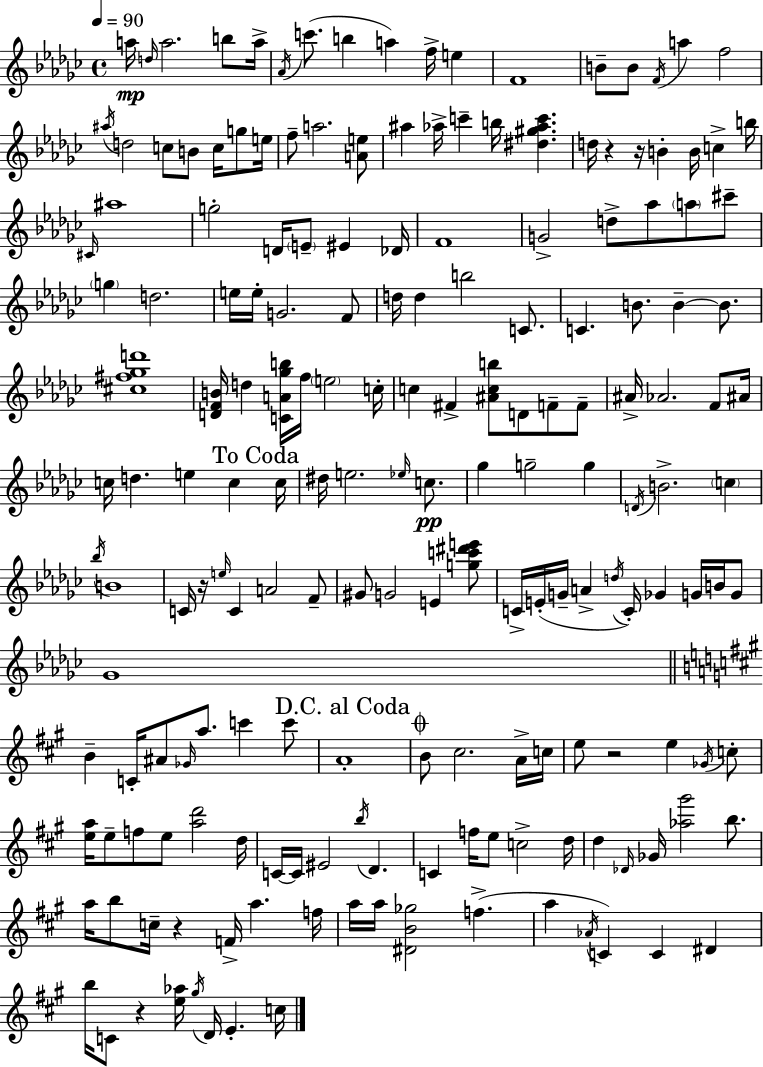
{
  \clef treble
  \time 4/4
  \defaultTimeSignature
  \key ees \minor
  \tempo 4 = 90
  a''16\mp \grace { d''16 } a''2. b''8 a''16-> | \acciaccatura { aes'16 }( c'''8. b''4 a''4) f''16-> e''4 | f'1 | b'8-- b'8 \acciaccatura { f'16 } a''4 f''2 | \break \acciaccatura { ais''16 } d''2 c''8 b'8 c''16 g''8 e''16 | f''8-- a''2. <a' e''>8 | ais''4 aes''16-> c'''4-- b''16 <dis'' gis'' aes'' c'''>4. | d''16 r4 r16 b'4-. b'16 c''4-> b''16 | \break \grace { cis'16 } ais''1 | g''2-. d'16 \parenthesize e'8-- eis'4 des'16 | f'1 | g'2-> d''8-> aes''8 \parenthesize a''8 cis'''8-- | \break \parenthesize g''4 d''2. | e''16 e''16-. g'2. f'8 | d''16 d''4 b''2 c'8. | c'4. b'8. b'4--~ b'8. | \break <cis'' fis'' ges'' d'''>1 | <d' f' b'>16 d''4 <c' a' ges'' b''>16 f''16 \parenthesize e''2 c''16-. | c''4 fis'4-> <ais' c'' b''>8 d'8 f'8-- f'8-- | ais'16-> aes'2. f'8 ais'16 | \break c''16 d''4. e''4 c''4 c''16 | \once \override Score.RehearsalMark.break-visibility = #begin-of-line-invisible \once \override Score.RehearsalMark.self-alignment-X = #RIGHT \mark "To Coda" dis''16 e''2. \grace { ees''16 } c''8.\pp | ges''4 g''2-- g''4 | \acciaccatura { d'16 } b'2.-> \parenthesize c''4 | \break \acciaccatura { bes''16 } b'1 | c'16 r16 \grace { e''16 } c'4 a'2 f'8-- | gis'8 g'2 e'4 <g'' c''' dis''' e'''>8 | c'16-> e'16-.( g'16-- a'4-> \acciaccatura { d''16 }) c'16-. ges'4 g'16 b'16 g'8 | \break ges'1 | \bar "||" \break \key a \major b'4-- c'16-. ais'8 \grace { ges'16 } a''8. c'''4 c'''8 | a'1-. | \once \override Score.RehearsalMark.break-visibility = #begin-of-line-invisible \once \override Score.RehearsalMark.self-alignment-X = #RIGHT \mark "D.C. al Coda" <>^\markup { \musicglyph "scripts.coda" } b'8 cis''2. a'16-> c''16 | e''8 r2 e''4 \acciaccatura { ges'16 } c''8-. | \break <e'' a''>16 e''8-- f''8 e''8 <a'' d'''>2 d''16 | c'16~ c'16 eis'2 \acciaccatura { b''16 } d'4. | c'4 f''16 e''8 c''2-> d''16 | d''4 \grace { des'16 } ges'16 <aes'' gis'''>2 b''8. | \break a''16 b''8 c''16-- r4 f'16-> a''4. f''16 | a''16 a''16 <dis' b' ges''>2 f''4.->( | a''4 \acciaccatura { aes'16 } c'4) c'4 dis'4 | b''16 c'8 r4 <e'' aes''>16 \acciaccatura { gis''16 } d'16 e'4.-. c''16 | \break \bar "|."
}